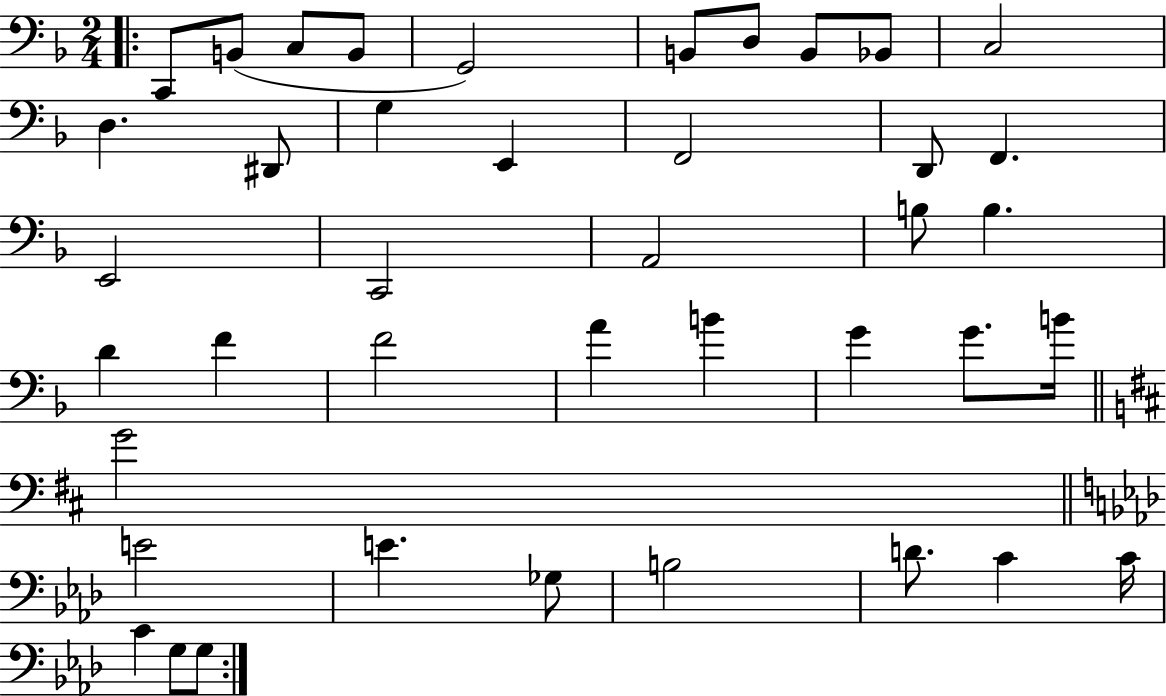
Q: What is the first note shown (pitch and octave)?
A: C2